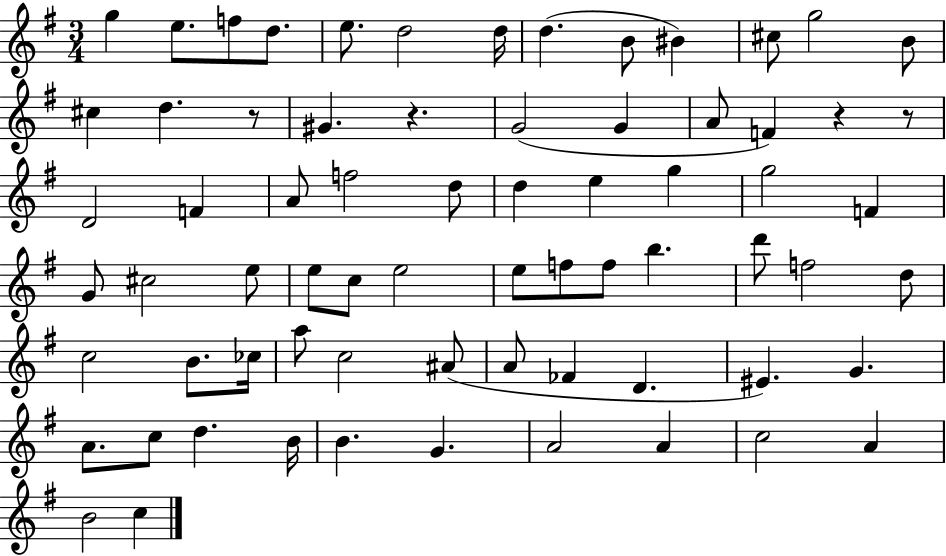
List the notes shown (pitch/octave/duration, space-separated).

G5/q E5/e. F5/e D5/e. E5/e. D5/h D5/s D5/q. B4/e B#4/q C#5/e G5/h B4/e C#5/q D5/q. R/e G#4/q. R/q. G4/h G4/q A4/e F4/q R/q R/e D4/h F4/q A4/e F5/h D5/e D5/q E5/q G5/q G5/h F4/q G4/e C#5/h E5/e E5/e C5/e E5/h E5/e F5/e F5/e B5/q. D6/e F5/h D5/e C5/h B4/e. Cb5/s A5/e C5/h A#4/e A4/e Fb4/q D4/q. E#4/q. G4/q. A4/e. C5/e D5/q. B4/s B4/q. G4/q. A4/h A4/q C5/h A4/q B4/h C5/q